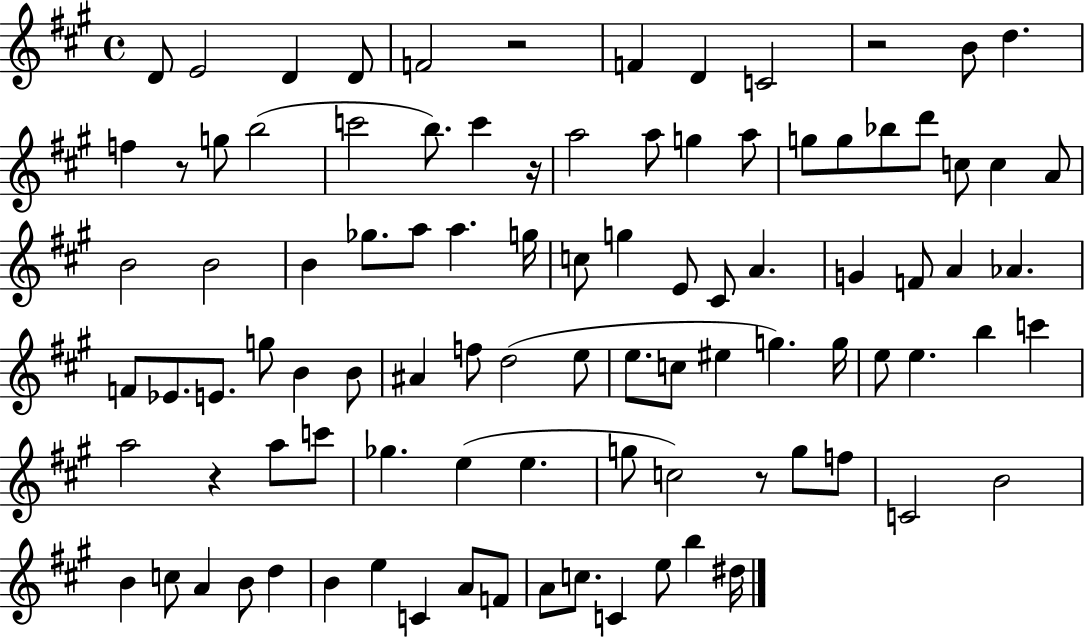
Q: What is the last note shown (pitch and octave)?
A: D#5